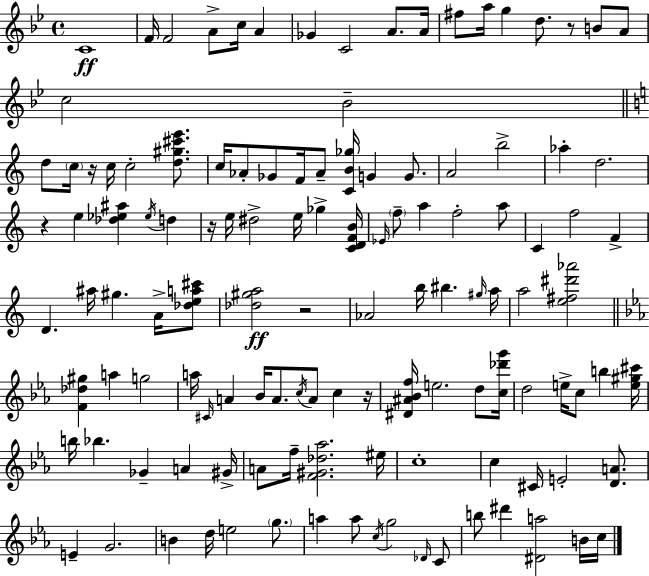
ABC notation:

X:1
T:
M:C
L:1/8
K:Gm
!ff!C8 | F/2 F4 !accent!A c/2 A2 | _G2 C4 A3/2 A/2 | ^f a/2 g2 d3/2 z =B A |
c4 !tenuto!B4 ||
K:Am
d c/2 z/2 c/2 .c4 [d^g^c'e']3/2 | c/2 ._A _G F/2 !tenuto!_A [CB_g]/2 =G2 =G3/2 | A4 !accent!b4 | ._a2 d6 |
z2 e2 [_d_e^a]2 {/_e/2} =d2 | z/2 e/2 !accent!^d4 e/2 !accent!_g2 [C=DFB]/2 | {_E/2} !tenuto!f a2 .f4 a | C2 f4 !accent!F2 |
D3 ^a/2 ^g3 !accent!=A/2 [_de=a^c'] | !ff![_d^ga]4 z4 | _A4 b/2 ^b3 {^g/2} =a/2 | a4 [e^f^d'_a']4 ||
K:Eb
[F_d^g]2 =a2 =g4 | =a/2 {^C/2} =A2 B/2 =A3/2 {/=c/2} =A =c2 z/2 | [^D^ABf]/2 =e6 =d [c_d'g']/2 | d4 !accent!=e/2 c =b2 [=e^g^c']/2 |
=b/2 _b3 !tenuto!_G2 =A2 !accent!^G/2 | =A !tenuto!f/2 [F^G_d_a]6 ^e/2 | .c8 | c2 ^C/2 .=E4 [D=A]3/2 |
!tenuto!=E2 G6 | =B2 d/2 =e4 g3/2 | =a2 =a {/c/2} g4 {_D/2} C | =b ^d'2 [^D=a]4 =B/2 c/2 |]